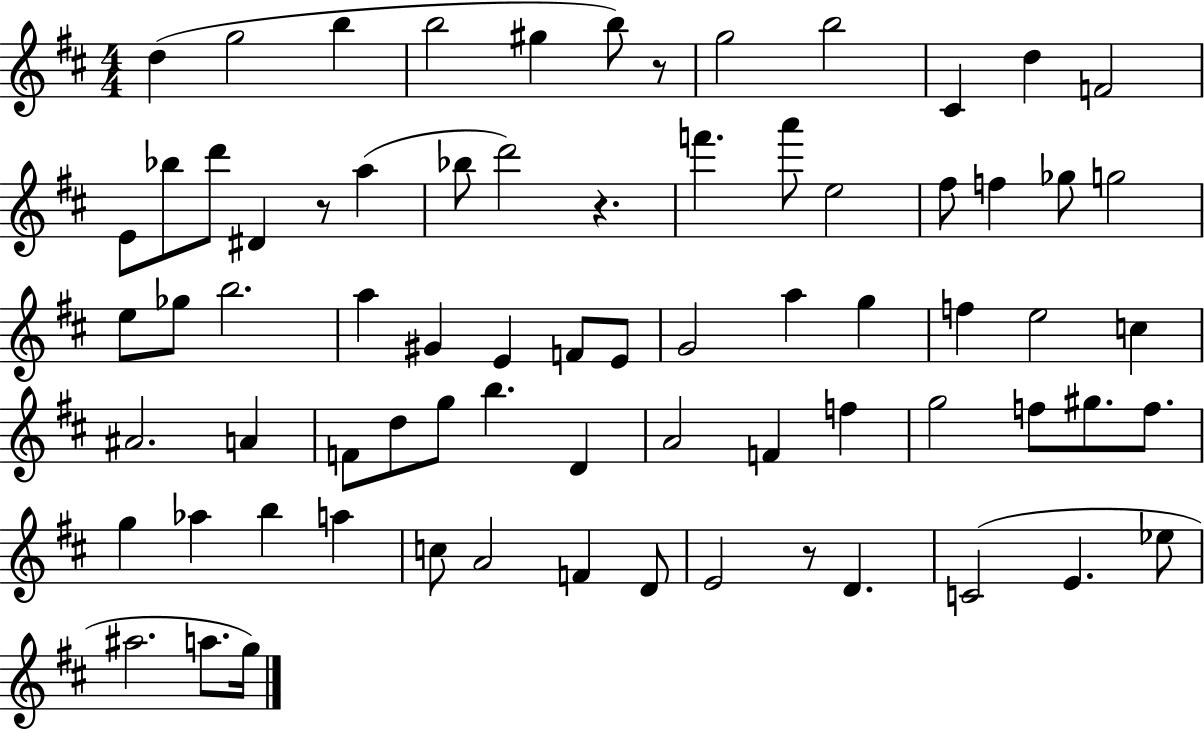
D5/q G5/h B5/q B5/h G#5/q B5/e R/e G5/h B5/h C#4/q D5/q F4/h E4/e Bb5/e D6/e D#4/q R/e A5/q Bb5/e D6/h R/q. F6/q. A6/e E5/h F#5/e F5/q Gb5/e G5/h E5/e Gb5/e B5/h. A5/q G#4/q E4/q F4/e E4/e G4/h A5/q G5/q F5/q E5/h C5/q A#4/h. A4/q F4/e D5/e G5/e B5/q. D4/q A4/h F4/q F5/q G5/h F5/e G#5/e. F5/e. G5/q Ab5/q B5/q A5/q C5/e A4/h F4/q D4/e E4/h R/e D4/q. C4/h E4/q. Eb5/e A#5/h. A5/e. G5/s